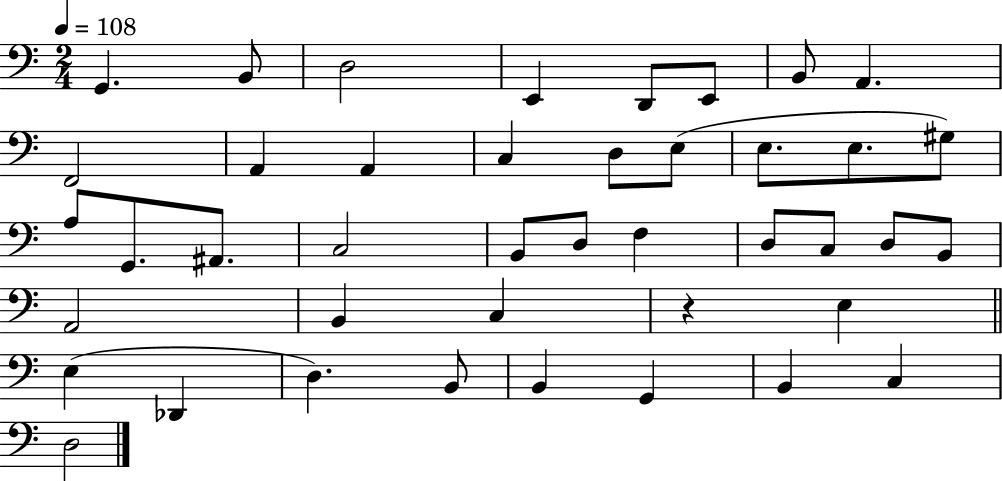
{
  \clef bass
  \numericTimeSignature
  \time 2/4
  \key c \major
  \tempo 4 = 108
  g,4. b,8 | d2 | e,4 d,8 e,8 | b,8 a,4. | \break f,2 | a,4 a,4 | c4 d8 e8( | e8. e8. gis8) | \break a8 g,8. ais,8. | c2 | b,8 d8 f4 | d8 c8 d8 b,8 | \break a,2 | b,4 c4 | r4 e4 | \bar "||" \break \key a \minor e4( des,4 | d4.) b,8 | b,4 g,4 | b,4 c4 | \break d2 | \bar "|."
}